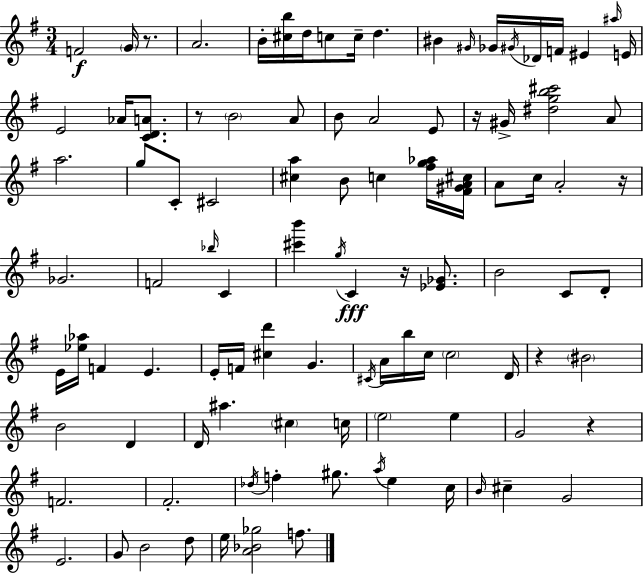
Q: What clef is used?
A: treble